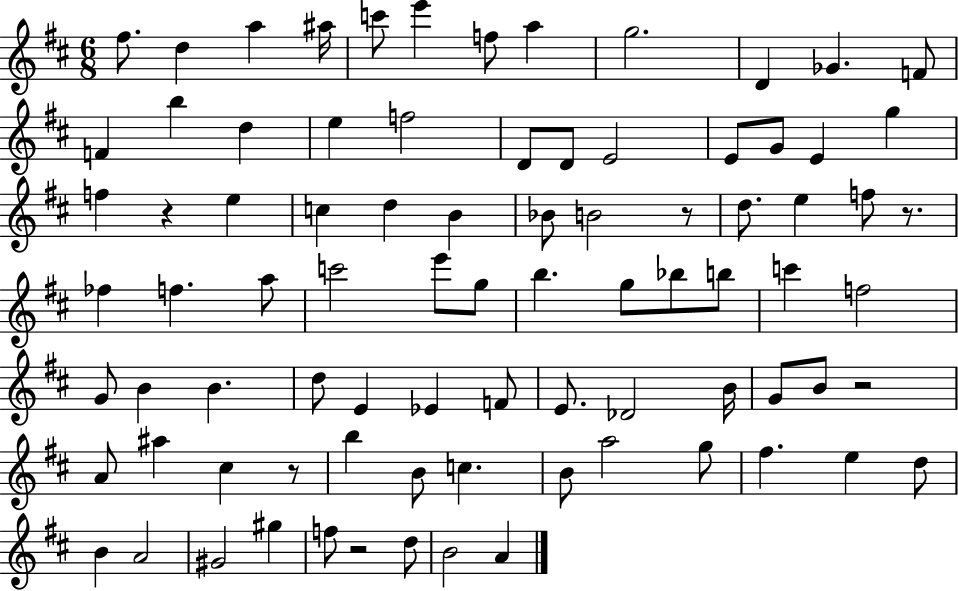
F#5/e. D5/q A5/q A#5/s C6/e E6/q F5/e A5/q G5/h. D4/q Gb4/q. F4/e F4/q B5/q D5/q E5/q F5/h D4/e D4/e E4/h E4/e G4/e E4/q G5/q F5/q R/q E5/q C5/q D5/q B4/q Bb4/e B4/h R/e D5/e. E5/q F5/e R/e. Fb5/q F5/q. A5/e C6/h E6/e G5/e B5/q. G5/e Bb5/e B5/e C6/q F5/h G4/e B4/q B4/q. D5/e E4/q Eb4/q F4/e E4/e. Db4/h B4/s G4/e B4/e R/h A4/e A#5/q C#5/q R/e B5/q B4/e C5/q. B4/e A5/h G5/e F#5/q. E5/q D5/e B4/q A4/h G#4/h G#5/q F5/e R/h D5/e B4/h A4/q